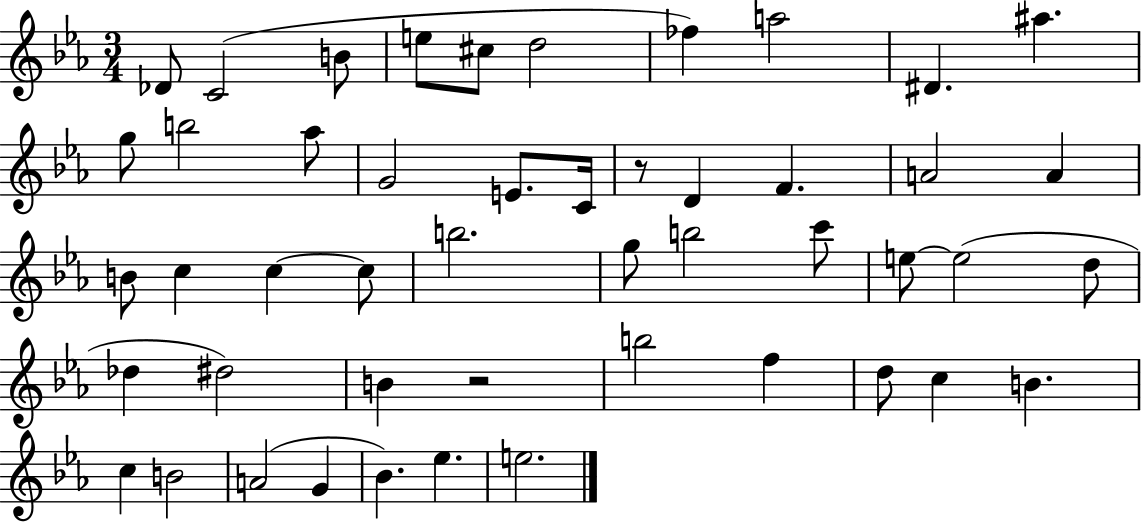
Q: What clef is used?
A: treble